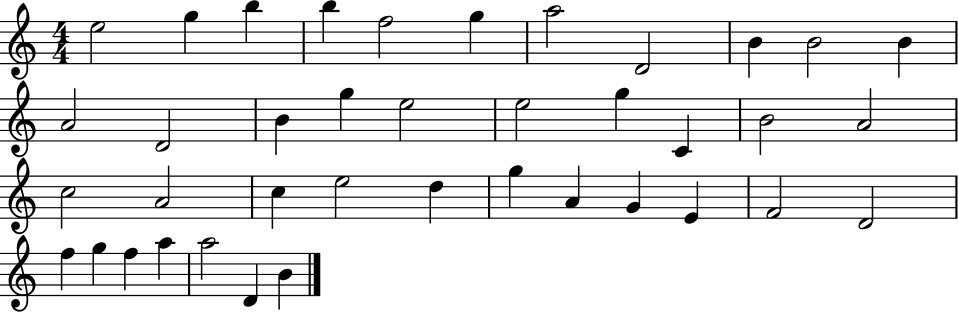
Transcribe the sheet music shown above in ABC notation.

X:1
T:
M:4/4
L:1/8
K:C
e4 g2 b2 | b2 f4 g2 | a4 D4 | B2 B4 B2 |
A4 D4 | B2 g2 e4 | e4 g2 C2 | B4 A4 |
c4 A4 | c2 e4 d2 | g2 A2 G2 E2 | F4 D4 |
f2 g2 f2 a2 | a4 D2 B2 |]